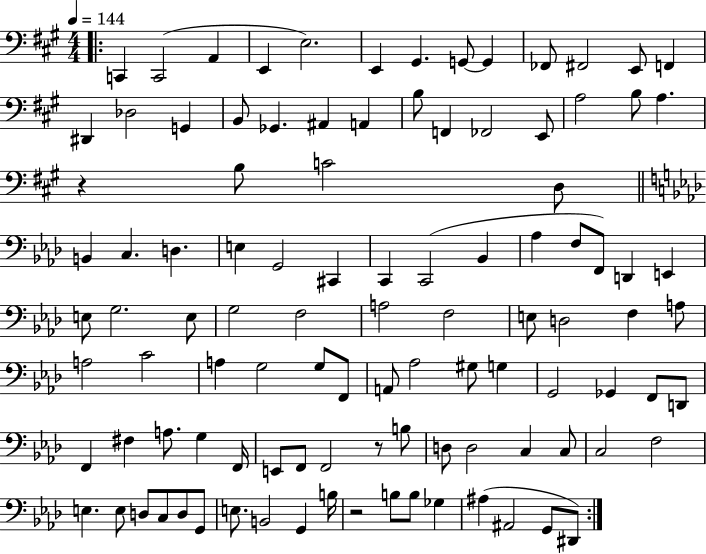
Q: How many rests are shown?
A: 3